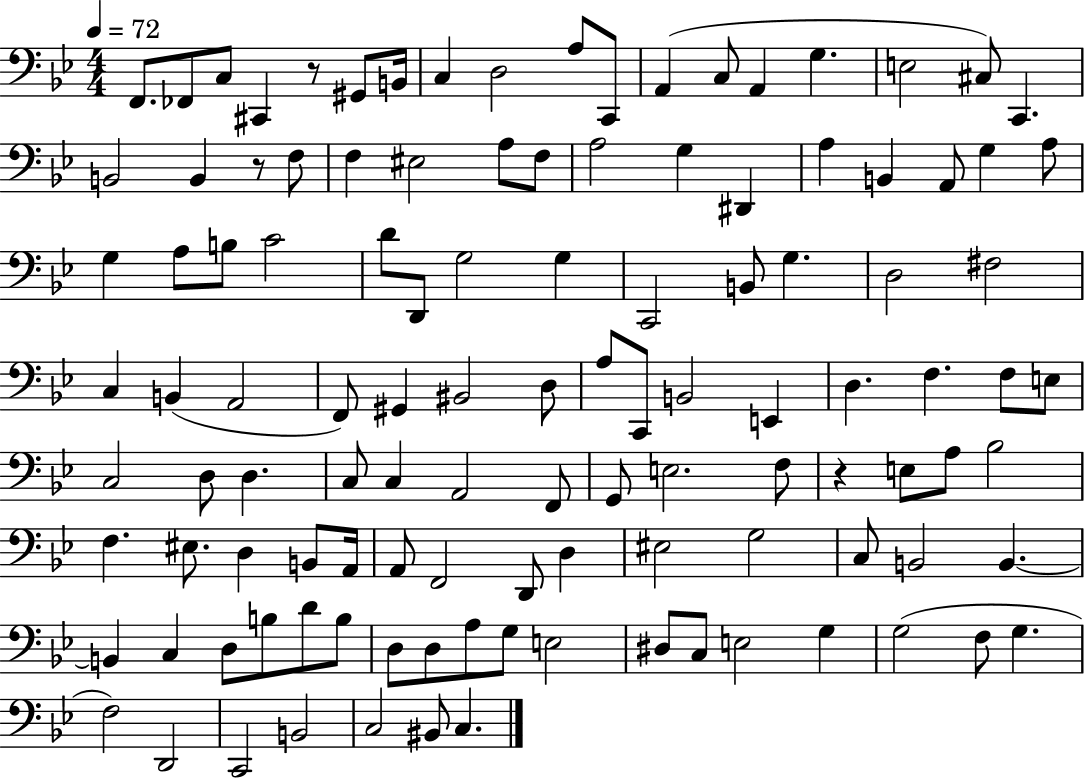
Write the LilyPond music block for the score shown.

{
  \clef bass
  \numericTimeSignature
  \time 4/4
  \key bes \major
  \tempo 4 = 72
  f,8. fes,8 c8 cis,4 r8 gis,8 b,16 | c4 d2 a8 c,8 | a,4( c8 a,4 g4. | e2 cis8) c,4. | \break b,2 b,4 r8 f8 | f4 eis2 a8 f8 | a2 g4 dis,4 | a4 b,4 a,8 g4 a8 | \break g4 a8 b8 c'2 | d'8 d,8 g2 g4 | c,2 b,8 g4. | d2 fis2 | \break c4 b,4( a,2 | f,8) gis,4 bis,2 d8 | a8 c,8 b,2 e,4 | d4. f4. f8 e8 | \break c2 d8 d4. | c8 c4 a,2 f,8 | g,8 e2. f8 | r4 e8 a8 bes2 | \break f4. eis8. d4 b,8 a,16 | a,8 f,2 d,8 d4 | eis2 g2 | c8 b,2 b,4.~ | \break b,4 c4 d8 b8 d'8 b8 | d8 d8 a8 g8 e2 | dis8 c8 e2 g4 | g2( f8 g4. | \break f2) d,2 | c,2 b,2 | c2 bis,8 c4. | \bar "|."
}